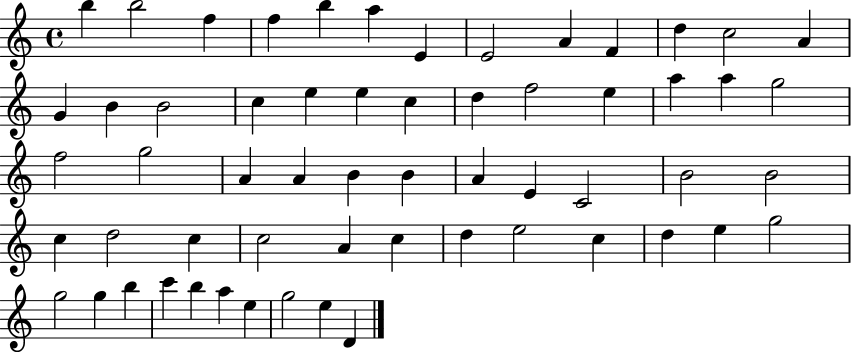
B5/q B5/h F5/q F5/q B5/q A5/q E4/q E4/h A4/q F4/q D5/q C5/h A4/q G4/q B4/q B4/h C5/q E5/q E5/q C5/q D5/q F5/h E5/q A5/q A5/q G5/h F5/h G5/h A4/q A4/q B4/q B4/q A4/q E4/q C4/h B4/h B4/h C5/q D5/h C5/q C5/h A4/q C5/q D5/q E5/h C5/q D5/q E5/q G5/h G5/h G5/q B5/q C6/q B5/q A5/q E5/q G5/h E5/q D4/q